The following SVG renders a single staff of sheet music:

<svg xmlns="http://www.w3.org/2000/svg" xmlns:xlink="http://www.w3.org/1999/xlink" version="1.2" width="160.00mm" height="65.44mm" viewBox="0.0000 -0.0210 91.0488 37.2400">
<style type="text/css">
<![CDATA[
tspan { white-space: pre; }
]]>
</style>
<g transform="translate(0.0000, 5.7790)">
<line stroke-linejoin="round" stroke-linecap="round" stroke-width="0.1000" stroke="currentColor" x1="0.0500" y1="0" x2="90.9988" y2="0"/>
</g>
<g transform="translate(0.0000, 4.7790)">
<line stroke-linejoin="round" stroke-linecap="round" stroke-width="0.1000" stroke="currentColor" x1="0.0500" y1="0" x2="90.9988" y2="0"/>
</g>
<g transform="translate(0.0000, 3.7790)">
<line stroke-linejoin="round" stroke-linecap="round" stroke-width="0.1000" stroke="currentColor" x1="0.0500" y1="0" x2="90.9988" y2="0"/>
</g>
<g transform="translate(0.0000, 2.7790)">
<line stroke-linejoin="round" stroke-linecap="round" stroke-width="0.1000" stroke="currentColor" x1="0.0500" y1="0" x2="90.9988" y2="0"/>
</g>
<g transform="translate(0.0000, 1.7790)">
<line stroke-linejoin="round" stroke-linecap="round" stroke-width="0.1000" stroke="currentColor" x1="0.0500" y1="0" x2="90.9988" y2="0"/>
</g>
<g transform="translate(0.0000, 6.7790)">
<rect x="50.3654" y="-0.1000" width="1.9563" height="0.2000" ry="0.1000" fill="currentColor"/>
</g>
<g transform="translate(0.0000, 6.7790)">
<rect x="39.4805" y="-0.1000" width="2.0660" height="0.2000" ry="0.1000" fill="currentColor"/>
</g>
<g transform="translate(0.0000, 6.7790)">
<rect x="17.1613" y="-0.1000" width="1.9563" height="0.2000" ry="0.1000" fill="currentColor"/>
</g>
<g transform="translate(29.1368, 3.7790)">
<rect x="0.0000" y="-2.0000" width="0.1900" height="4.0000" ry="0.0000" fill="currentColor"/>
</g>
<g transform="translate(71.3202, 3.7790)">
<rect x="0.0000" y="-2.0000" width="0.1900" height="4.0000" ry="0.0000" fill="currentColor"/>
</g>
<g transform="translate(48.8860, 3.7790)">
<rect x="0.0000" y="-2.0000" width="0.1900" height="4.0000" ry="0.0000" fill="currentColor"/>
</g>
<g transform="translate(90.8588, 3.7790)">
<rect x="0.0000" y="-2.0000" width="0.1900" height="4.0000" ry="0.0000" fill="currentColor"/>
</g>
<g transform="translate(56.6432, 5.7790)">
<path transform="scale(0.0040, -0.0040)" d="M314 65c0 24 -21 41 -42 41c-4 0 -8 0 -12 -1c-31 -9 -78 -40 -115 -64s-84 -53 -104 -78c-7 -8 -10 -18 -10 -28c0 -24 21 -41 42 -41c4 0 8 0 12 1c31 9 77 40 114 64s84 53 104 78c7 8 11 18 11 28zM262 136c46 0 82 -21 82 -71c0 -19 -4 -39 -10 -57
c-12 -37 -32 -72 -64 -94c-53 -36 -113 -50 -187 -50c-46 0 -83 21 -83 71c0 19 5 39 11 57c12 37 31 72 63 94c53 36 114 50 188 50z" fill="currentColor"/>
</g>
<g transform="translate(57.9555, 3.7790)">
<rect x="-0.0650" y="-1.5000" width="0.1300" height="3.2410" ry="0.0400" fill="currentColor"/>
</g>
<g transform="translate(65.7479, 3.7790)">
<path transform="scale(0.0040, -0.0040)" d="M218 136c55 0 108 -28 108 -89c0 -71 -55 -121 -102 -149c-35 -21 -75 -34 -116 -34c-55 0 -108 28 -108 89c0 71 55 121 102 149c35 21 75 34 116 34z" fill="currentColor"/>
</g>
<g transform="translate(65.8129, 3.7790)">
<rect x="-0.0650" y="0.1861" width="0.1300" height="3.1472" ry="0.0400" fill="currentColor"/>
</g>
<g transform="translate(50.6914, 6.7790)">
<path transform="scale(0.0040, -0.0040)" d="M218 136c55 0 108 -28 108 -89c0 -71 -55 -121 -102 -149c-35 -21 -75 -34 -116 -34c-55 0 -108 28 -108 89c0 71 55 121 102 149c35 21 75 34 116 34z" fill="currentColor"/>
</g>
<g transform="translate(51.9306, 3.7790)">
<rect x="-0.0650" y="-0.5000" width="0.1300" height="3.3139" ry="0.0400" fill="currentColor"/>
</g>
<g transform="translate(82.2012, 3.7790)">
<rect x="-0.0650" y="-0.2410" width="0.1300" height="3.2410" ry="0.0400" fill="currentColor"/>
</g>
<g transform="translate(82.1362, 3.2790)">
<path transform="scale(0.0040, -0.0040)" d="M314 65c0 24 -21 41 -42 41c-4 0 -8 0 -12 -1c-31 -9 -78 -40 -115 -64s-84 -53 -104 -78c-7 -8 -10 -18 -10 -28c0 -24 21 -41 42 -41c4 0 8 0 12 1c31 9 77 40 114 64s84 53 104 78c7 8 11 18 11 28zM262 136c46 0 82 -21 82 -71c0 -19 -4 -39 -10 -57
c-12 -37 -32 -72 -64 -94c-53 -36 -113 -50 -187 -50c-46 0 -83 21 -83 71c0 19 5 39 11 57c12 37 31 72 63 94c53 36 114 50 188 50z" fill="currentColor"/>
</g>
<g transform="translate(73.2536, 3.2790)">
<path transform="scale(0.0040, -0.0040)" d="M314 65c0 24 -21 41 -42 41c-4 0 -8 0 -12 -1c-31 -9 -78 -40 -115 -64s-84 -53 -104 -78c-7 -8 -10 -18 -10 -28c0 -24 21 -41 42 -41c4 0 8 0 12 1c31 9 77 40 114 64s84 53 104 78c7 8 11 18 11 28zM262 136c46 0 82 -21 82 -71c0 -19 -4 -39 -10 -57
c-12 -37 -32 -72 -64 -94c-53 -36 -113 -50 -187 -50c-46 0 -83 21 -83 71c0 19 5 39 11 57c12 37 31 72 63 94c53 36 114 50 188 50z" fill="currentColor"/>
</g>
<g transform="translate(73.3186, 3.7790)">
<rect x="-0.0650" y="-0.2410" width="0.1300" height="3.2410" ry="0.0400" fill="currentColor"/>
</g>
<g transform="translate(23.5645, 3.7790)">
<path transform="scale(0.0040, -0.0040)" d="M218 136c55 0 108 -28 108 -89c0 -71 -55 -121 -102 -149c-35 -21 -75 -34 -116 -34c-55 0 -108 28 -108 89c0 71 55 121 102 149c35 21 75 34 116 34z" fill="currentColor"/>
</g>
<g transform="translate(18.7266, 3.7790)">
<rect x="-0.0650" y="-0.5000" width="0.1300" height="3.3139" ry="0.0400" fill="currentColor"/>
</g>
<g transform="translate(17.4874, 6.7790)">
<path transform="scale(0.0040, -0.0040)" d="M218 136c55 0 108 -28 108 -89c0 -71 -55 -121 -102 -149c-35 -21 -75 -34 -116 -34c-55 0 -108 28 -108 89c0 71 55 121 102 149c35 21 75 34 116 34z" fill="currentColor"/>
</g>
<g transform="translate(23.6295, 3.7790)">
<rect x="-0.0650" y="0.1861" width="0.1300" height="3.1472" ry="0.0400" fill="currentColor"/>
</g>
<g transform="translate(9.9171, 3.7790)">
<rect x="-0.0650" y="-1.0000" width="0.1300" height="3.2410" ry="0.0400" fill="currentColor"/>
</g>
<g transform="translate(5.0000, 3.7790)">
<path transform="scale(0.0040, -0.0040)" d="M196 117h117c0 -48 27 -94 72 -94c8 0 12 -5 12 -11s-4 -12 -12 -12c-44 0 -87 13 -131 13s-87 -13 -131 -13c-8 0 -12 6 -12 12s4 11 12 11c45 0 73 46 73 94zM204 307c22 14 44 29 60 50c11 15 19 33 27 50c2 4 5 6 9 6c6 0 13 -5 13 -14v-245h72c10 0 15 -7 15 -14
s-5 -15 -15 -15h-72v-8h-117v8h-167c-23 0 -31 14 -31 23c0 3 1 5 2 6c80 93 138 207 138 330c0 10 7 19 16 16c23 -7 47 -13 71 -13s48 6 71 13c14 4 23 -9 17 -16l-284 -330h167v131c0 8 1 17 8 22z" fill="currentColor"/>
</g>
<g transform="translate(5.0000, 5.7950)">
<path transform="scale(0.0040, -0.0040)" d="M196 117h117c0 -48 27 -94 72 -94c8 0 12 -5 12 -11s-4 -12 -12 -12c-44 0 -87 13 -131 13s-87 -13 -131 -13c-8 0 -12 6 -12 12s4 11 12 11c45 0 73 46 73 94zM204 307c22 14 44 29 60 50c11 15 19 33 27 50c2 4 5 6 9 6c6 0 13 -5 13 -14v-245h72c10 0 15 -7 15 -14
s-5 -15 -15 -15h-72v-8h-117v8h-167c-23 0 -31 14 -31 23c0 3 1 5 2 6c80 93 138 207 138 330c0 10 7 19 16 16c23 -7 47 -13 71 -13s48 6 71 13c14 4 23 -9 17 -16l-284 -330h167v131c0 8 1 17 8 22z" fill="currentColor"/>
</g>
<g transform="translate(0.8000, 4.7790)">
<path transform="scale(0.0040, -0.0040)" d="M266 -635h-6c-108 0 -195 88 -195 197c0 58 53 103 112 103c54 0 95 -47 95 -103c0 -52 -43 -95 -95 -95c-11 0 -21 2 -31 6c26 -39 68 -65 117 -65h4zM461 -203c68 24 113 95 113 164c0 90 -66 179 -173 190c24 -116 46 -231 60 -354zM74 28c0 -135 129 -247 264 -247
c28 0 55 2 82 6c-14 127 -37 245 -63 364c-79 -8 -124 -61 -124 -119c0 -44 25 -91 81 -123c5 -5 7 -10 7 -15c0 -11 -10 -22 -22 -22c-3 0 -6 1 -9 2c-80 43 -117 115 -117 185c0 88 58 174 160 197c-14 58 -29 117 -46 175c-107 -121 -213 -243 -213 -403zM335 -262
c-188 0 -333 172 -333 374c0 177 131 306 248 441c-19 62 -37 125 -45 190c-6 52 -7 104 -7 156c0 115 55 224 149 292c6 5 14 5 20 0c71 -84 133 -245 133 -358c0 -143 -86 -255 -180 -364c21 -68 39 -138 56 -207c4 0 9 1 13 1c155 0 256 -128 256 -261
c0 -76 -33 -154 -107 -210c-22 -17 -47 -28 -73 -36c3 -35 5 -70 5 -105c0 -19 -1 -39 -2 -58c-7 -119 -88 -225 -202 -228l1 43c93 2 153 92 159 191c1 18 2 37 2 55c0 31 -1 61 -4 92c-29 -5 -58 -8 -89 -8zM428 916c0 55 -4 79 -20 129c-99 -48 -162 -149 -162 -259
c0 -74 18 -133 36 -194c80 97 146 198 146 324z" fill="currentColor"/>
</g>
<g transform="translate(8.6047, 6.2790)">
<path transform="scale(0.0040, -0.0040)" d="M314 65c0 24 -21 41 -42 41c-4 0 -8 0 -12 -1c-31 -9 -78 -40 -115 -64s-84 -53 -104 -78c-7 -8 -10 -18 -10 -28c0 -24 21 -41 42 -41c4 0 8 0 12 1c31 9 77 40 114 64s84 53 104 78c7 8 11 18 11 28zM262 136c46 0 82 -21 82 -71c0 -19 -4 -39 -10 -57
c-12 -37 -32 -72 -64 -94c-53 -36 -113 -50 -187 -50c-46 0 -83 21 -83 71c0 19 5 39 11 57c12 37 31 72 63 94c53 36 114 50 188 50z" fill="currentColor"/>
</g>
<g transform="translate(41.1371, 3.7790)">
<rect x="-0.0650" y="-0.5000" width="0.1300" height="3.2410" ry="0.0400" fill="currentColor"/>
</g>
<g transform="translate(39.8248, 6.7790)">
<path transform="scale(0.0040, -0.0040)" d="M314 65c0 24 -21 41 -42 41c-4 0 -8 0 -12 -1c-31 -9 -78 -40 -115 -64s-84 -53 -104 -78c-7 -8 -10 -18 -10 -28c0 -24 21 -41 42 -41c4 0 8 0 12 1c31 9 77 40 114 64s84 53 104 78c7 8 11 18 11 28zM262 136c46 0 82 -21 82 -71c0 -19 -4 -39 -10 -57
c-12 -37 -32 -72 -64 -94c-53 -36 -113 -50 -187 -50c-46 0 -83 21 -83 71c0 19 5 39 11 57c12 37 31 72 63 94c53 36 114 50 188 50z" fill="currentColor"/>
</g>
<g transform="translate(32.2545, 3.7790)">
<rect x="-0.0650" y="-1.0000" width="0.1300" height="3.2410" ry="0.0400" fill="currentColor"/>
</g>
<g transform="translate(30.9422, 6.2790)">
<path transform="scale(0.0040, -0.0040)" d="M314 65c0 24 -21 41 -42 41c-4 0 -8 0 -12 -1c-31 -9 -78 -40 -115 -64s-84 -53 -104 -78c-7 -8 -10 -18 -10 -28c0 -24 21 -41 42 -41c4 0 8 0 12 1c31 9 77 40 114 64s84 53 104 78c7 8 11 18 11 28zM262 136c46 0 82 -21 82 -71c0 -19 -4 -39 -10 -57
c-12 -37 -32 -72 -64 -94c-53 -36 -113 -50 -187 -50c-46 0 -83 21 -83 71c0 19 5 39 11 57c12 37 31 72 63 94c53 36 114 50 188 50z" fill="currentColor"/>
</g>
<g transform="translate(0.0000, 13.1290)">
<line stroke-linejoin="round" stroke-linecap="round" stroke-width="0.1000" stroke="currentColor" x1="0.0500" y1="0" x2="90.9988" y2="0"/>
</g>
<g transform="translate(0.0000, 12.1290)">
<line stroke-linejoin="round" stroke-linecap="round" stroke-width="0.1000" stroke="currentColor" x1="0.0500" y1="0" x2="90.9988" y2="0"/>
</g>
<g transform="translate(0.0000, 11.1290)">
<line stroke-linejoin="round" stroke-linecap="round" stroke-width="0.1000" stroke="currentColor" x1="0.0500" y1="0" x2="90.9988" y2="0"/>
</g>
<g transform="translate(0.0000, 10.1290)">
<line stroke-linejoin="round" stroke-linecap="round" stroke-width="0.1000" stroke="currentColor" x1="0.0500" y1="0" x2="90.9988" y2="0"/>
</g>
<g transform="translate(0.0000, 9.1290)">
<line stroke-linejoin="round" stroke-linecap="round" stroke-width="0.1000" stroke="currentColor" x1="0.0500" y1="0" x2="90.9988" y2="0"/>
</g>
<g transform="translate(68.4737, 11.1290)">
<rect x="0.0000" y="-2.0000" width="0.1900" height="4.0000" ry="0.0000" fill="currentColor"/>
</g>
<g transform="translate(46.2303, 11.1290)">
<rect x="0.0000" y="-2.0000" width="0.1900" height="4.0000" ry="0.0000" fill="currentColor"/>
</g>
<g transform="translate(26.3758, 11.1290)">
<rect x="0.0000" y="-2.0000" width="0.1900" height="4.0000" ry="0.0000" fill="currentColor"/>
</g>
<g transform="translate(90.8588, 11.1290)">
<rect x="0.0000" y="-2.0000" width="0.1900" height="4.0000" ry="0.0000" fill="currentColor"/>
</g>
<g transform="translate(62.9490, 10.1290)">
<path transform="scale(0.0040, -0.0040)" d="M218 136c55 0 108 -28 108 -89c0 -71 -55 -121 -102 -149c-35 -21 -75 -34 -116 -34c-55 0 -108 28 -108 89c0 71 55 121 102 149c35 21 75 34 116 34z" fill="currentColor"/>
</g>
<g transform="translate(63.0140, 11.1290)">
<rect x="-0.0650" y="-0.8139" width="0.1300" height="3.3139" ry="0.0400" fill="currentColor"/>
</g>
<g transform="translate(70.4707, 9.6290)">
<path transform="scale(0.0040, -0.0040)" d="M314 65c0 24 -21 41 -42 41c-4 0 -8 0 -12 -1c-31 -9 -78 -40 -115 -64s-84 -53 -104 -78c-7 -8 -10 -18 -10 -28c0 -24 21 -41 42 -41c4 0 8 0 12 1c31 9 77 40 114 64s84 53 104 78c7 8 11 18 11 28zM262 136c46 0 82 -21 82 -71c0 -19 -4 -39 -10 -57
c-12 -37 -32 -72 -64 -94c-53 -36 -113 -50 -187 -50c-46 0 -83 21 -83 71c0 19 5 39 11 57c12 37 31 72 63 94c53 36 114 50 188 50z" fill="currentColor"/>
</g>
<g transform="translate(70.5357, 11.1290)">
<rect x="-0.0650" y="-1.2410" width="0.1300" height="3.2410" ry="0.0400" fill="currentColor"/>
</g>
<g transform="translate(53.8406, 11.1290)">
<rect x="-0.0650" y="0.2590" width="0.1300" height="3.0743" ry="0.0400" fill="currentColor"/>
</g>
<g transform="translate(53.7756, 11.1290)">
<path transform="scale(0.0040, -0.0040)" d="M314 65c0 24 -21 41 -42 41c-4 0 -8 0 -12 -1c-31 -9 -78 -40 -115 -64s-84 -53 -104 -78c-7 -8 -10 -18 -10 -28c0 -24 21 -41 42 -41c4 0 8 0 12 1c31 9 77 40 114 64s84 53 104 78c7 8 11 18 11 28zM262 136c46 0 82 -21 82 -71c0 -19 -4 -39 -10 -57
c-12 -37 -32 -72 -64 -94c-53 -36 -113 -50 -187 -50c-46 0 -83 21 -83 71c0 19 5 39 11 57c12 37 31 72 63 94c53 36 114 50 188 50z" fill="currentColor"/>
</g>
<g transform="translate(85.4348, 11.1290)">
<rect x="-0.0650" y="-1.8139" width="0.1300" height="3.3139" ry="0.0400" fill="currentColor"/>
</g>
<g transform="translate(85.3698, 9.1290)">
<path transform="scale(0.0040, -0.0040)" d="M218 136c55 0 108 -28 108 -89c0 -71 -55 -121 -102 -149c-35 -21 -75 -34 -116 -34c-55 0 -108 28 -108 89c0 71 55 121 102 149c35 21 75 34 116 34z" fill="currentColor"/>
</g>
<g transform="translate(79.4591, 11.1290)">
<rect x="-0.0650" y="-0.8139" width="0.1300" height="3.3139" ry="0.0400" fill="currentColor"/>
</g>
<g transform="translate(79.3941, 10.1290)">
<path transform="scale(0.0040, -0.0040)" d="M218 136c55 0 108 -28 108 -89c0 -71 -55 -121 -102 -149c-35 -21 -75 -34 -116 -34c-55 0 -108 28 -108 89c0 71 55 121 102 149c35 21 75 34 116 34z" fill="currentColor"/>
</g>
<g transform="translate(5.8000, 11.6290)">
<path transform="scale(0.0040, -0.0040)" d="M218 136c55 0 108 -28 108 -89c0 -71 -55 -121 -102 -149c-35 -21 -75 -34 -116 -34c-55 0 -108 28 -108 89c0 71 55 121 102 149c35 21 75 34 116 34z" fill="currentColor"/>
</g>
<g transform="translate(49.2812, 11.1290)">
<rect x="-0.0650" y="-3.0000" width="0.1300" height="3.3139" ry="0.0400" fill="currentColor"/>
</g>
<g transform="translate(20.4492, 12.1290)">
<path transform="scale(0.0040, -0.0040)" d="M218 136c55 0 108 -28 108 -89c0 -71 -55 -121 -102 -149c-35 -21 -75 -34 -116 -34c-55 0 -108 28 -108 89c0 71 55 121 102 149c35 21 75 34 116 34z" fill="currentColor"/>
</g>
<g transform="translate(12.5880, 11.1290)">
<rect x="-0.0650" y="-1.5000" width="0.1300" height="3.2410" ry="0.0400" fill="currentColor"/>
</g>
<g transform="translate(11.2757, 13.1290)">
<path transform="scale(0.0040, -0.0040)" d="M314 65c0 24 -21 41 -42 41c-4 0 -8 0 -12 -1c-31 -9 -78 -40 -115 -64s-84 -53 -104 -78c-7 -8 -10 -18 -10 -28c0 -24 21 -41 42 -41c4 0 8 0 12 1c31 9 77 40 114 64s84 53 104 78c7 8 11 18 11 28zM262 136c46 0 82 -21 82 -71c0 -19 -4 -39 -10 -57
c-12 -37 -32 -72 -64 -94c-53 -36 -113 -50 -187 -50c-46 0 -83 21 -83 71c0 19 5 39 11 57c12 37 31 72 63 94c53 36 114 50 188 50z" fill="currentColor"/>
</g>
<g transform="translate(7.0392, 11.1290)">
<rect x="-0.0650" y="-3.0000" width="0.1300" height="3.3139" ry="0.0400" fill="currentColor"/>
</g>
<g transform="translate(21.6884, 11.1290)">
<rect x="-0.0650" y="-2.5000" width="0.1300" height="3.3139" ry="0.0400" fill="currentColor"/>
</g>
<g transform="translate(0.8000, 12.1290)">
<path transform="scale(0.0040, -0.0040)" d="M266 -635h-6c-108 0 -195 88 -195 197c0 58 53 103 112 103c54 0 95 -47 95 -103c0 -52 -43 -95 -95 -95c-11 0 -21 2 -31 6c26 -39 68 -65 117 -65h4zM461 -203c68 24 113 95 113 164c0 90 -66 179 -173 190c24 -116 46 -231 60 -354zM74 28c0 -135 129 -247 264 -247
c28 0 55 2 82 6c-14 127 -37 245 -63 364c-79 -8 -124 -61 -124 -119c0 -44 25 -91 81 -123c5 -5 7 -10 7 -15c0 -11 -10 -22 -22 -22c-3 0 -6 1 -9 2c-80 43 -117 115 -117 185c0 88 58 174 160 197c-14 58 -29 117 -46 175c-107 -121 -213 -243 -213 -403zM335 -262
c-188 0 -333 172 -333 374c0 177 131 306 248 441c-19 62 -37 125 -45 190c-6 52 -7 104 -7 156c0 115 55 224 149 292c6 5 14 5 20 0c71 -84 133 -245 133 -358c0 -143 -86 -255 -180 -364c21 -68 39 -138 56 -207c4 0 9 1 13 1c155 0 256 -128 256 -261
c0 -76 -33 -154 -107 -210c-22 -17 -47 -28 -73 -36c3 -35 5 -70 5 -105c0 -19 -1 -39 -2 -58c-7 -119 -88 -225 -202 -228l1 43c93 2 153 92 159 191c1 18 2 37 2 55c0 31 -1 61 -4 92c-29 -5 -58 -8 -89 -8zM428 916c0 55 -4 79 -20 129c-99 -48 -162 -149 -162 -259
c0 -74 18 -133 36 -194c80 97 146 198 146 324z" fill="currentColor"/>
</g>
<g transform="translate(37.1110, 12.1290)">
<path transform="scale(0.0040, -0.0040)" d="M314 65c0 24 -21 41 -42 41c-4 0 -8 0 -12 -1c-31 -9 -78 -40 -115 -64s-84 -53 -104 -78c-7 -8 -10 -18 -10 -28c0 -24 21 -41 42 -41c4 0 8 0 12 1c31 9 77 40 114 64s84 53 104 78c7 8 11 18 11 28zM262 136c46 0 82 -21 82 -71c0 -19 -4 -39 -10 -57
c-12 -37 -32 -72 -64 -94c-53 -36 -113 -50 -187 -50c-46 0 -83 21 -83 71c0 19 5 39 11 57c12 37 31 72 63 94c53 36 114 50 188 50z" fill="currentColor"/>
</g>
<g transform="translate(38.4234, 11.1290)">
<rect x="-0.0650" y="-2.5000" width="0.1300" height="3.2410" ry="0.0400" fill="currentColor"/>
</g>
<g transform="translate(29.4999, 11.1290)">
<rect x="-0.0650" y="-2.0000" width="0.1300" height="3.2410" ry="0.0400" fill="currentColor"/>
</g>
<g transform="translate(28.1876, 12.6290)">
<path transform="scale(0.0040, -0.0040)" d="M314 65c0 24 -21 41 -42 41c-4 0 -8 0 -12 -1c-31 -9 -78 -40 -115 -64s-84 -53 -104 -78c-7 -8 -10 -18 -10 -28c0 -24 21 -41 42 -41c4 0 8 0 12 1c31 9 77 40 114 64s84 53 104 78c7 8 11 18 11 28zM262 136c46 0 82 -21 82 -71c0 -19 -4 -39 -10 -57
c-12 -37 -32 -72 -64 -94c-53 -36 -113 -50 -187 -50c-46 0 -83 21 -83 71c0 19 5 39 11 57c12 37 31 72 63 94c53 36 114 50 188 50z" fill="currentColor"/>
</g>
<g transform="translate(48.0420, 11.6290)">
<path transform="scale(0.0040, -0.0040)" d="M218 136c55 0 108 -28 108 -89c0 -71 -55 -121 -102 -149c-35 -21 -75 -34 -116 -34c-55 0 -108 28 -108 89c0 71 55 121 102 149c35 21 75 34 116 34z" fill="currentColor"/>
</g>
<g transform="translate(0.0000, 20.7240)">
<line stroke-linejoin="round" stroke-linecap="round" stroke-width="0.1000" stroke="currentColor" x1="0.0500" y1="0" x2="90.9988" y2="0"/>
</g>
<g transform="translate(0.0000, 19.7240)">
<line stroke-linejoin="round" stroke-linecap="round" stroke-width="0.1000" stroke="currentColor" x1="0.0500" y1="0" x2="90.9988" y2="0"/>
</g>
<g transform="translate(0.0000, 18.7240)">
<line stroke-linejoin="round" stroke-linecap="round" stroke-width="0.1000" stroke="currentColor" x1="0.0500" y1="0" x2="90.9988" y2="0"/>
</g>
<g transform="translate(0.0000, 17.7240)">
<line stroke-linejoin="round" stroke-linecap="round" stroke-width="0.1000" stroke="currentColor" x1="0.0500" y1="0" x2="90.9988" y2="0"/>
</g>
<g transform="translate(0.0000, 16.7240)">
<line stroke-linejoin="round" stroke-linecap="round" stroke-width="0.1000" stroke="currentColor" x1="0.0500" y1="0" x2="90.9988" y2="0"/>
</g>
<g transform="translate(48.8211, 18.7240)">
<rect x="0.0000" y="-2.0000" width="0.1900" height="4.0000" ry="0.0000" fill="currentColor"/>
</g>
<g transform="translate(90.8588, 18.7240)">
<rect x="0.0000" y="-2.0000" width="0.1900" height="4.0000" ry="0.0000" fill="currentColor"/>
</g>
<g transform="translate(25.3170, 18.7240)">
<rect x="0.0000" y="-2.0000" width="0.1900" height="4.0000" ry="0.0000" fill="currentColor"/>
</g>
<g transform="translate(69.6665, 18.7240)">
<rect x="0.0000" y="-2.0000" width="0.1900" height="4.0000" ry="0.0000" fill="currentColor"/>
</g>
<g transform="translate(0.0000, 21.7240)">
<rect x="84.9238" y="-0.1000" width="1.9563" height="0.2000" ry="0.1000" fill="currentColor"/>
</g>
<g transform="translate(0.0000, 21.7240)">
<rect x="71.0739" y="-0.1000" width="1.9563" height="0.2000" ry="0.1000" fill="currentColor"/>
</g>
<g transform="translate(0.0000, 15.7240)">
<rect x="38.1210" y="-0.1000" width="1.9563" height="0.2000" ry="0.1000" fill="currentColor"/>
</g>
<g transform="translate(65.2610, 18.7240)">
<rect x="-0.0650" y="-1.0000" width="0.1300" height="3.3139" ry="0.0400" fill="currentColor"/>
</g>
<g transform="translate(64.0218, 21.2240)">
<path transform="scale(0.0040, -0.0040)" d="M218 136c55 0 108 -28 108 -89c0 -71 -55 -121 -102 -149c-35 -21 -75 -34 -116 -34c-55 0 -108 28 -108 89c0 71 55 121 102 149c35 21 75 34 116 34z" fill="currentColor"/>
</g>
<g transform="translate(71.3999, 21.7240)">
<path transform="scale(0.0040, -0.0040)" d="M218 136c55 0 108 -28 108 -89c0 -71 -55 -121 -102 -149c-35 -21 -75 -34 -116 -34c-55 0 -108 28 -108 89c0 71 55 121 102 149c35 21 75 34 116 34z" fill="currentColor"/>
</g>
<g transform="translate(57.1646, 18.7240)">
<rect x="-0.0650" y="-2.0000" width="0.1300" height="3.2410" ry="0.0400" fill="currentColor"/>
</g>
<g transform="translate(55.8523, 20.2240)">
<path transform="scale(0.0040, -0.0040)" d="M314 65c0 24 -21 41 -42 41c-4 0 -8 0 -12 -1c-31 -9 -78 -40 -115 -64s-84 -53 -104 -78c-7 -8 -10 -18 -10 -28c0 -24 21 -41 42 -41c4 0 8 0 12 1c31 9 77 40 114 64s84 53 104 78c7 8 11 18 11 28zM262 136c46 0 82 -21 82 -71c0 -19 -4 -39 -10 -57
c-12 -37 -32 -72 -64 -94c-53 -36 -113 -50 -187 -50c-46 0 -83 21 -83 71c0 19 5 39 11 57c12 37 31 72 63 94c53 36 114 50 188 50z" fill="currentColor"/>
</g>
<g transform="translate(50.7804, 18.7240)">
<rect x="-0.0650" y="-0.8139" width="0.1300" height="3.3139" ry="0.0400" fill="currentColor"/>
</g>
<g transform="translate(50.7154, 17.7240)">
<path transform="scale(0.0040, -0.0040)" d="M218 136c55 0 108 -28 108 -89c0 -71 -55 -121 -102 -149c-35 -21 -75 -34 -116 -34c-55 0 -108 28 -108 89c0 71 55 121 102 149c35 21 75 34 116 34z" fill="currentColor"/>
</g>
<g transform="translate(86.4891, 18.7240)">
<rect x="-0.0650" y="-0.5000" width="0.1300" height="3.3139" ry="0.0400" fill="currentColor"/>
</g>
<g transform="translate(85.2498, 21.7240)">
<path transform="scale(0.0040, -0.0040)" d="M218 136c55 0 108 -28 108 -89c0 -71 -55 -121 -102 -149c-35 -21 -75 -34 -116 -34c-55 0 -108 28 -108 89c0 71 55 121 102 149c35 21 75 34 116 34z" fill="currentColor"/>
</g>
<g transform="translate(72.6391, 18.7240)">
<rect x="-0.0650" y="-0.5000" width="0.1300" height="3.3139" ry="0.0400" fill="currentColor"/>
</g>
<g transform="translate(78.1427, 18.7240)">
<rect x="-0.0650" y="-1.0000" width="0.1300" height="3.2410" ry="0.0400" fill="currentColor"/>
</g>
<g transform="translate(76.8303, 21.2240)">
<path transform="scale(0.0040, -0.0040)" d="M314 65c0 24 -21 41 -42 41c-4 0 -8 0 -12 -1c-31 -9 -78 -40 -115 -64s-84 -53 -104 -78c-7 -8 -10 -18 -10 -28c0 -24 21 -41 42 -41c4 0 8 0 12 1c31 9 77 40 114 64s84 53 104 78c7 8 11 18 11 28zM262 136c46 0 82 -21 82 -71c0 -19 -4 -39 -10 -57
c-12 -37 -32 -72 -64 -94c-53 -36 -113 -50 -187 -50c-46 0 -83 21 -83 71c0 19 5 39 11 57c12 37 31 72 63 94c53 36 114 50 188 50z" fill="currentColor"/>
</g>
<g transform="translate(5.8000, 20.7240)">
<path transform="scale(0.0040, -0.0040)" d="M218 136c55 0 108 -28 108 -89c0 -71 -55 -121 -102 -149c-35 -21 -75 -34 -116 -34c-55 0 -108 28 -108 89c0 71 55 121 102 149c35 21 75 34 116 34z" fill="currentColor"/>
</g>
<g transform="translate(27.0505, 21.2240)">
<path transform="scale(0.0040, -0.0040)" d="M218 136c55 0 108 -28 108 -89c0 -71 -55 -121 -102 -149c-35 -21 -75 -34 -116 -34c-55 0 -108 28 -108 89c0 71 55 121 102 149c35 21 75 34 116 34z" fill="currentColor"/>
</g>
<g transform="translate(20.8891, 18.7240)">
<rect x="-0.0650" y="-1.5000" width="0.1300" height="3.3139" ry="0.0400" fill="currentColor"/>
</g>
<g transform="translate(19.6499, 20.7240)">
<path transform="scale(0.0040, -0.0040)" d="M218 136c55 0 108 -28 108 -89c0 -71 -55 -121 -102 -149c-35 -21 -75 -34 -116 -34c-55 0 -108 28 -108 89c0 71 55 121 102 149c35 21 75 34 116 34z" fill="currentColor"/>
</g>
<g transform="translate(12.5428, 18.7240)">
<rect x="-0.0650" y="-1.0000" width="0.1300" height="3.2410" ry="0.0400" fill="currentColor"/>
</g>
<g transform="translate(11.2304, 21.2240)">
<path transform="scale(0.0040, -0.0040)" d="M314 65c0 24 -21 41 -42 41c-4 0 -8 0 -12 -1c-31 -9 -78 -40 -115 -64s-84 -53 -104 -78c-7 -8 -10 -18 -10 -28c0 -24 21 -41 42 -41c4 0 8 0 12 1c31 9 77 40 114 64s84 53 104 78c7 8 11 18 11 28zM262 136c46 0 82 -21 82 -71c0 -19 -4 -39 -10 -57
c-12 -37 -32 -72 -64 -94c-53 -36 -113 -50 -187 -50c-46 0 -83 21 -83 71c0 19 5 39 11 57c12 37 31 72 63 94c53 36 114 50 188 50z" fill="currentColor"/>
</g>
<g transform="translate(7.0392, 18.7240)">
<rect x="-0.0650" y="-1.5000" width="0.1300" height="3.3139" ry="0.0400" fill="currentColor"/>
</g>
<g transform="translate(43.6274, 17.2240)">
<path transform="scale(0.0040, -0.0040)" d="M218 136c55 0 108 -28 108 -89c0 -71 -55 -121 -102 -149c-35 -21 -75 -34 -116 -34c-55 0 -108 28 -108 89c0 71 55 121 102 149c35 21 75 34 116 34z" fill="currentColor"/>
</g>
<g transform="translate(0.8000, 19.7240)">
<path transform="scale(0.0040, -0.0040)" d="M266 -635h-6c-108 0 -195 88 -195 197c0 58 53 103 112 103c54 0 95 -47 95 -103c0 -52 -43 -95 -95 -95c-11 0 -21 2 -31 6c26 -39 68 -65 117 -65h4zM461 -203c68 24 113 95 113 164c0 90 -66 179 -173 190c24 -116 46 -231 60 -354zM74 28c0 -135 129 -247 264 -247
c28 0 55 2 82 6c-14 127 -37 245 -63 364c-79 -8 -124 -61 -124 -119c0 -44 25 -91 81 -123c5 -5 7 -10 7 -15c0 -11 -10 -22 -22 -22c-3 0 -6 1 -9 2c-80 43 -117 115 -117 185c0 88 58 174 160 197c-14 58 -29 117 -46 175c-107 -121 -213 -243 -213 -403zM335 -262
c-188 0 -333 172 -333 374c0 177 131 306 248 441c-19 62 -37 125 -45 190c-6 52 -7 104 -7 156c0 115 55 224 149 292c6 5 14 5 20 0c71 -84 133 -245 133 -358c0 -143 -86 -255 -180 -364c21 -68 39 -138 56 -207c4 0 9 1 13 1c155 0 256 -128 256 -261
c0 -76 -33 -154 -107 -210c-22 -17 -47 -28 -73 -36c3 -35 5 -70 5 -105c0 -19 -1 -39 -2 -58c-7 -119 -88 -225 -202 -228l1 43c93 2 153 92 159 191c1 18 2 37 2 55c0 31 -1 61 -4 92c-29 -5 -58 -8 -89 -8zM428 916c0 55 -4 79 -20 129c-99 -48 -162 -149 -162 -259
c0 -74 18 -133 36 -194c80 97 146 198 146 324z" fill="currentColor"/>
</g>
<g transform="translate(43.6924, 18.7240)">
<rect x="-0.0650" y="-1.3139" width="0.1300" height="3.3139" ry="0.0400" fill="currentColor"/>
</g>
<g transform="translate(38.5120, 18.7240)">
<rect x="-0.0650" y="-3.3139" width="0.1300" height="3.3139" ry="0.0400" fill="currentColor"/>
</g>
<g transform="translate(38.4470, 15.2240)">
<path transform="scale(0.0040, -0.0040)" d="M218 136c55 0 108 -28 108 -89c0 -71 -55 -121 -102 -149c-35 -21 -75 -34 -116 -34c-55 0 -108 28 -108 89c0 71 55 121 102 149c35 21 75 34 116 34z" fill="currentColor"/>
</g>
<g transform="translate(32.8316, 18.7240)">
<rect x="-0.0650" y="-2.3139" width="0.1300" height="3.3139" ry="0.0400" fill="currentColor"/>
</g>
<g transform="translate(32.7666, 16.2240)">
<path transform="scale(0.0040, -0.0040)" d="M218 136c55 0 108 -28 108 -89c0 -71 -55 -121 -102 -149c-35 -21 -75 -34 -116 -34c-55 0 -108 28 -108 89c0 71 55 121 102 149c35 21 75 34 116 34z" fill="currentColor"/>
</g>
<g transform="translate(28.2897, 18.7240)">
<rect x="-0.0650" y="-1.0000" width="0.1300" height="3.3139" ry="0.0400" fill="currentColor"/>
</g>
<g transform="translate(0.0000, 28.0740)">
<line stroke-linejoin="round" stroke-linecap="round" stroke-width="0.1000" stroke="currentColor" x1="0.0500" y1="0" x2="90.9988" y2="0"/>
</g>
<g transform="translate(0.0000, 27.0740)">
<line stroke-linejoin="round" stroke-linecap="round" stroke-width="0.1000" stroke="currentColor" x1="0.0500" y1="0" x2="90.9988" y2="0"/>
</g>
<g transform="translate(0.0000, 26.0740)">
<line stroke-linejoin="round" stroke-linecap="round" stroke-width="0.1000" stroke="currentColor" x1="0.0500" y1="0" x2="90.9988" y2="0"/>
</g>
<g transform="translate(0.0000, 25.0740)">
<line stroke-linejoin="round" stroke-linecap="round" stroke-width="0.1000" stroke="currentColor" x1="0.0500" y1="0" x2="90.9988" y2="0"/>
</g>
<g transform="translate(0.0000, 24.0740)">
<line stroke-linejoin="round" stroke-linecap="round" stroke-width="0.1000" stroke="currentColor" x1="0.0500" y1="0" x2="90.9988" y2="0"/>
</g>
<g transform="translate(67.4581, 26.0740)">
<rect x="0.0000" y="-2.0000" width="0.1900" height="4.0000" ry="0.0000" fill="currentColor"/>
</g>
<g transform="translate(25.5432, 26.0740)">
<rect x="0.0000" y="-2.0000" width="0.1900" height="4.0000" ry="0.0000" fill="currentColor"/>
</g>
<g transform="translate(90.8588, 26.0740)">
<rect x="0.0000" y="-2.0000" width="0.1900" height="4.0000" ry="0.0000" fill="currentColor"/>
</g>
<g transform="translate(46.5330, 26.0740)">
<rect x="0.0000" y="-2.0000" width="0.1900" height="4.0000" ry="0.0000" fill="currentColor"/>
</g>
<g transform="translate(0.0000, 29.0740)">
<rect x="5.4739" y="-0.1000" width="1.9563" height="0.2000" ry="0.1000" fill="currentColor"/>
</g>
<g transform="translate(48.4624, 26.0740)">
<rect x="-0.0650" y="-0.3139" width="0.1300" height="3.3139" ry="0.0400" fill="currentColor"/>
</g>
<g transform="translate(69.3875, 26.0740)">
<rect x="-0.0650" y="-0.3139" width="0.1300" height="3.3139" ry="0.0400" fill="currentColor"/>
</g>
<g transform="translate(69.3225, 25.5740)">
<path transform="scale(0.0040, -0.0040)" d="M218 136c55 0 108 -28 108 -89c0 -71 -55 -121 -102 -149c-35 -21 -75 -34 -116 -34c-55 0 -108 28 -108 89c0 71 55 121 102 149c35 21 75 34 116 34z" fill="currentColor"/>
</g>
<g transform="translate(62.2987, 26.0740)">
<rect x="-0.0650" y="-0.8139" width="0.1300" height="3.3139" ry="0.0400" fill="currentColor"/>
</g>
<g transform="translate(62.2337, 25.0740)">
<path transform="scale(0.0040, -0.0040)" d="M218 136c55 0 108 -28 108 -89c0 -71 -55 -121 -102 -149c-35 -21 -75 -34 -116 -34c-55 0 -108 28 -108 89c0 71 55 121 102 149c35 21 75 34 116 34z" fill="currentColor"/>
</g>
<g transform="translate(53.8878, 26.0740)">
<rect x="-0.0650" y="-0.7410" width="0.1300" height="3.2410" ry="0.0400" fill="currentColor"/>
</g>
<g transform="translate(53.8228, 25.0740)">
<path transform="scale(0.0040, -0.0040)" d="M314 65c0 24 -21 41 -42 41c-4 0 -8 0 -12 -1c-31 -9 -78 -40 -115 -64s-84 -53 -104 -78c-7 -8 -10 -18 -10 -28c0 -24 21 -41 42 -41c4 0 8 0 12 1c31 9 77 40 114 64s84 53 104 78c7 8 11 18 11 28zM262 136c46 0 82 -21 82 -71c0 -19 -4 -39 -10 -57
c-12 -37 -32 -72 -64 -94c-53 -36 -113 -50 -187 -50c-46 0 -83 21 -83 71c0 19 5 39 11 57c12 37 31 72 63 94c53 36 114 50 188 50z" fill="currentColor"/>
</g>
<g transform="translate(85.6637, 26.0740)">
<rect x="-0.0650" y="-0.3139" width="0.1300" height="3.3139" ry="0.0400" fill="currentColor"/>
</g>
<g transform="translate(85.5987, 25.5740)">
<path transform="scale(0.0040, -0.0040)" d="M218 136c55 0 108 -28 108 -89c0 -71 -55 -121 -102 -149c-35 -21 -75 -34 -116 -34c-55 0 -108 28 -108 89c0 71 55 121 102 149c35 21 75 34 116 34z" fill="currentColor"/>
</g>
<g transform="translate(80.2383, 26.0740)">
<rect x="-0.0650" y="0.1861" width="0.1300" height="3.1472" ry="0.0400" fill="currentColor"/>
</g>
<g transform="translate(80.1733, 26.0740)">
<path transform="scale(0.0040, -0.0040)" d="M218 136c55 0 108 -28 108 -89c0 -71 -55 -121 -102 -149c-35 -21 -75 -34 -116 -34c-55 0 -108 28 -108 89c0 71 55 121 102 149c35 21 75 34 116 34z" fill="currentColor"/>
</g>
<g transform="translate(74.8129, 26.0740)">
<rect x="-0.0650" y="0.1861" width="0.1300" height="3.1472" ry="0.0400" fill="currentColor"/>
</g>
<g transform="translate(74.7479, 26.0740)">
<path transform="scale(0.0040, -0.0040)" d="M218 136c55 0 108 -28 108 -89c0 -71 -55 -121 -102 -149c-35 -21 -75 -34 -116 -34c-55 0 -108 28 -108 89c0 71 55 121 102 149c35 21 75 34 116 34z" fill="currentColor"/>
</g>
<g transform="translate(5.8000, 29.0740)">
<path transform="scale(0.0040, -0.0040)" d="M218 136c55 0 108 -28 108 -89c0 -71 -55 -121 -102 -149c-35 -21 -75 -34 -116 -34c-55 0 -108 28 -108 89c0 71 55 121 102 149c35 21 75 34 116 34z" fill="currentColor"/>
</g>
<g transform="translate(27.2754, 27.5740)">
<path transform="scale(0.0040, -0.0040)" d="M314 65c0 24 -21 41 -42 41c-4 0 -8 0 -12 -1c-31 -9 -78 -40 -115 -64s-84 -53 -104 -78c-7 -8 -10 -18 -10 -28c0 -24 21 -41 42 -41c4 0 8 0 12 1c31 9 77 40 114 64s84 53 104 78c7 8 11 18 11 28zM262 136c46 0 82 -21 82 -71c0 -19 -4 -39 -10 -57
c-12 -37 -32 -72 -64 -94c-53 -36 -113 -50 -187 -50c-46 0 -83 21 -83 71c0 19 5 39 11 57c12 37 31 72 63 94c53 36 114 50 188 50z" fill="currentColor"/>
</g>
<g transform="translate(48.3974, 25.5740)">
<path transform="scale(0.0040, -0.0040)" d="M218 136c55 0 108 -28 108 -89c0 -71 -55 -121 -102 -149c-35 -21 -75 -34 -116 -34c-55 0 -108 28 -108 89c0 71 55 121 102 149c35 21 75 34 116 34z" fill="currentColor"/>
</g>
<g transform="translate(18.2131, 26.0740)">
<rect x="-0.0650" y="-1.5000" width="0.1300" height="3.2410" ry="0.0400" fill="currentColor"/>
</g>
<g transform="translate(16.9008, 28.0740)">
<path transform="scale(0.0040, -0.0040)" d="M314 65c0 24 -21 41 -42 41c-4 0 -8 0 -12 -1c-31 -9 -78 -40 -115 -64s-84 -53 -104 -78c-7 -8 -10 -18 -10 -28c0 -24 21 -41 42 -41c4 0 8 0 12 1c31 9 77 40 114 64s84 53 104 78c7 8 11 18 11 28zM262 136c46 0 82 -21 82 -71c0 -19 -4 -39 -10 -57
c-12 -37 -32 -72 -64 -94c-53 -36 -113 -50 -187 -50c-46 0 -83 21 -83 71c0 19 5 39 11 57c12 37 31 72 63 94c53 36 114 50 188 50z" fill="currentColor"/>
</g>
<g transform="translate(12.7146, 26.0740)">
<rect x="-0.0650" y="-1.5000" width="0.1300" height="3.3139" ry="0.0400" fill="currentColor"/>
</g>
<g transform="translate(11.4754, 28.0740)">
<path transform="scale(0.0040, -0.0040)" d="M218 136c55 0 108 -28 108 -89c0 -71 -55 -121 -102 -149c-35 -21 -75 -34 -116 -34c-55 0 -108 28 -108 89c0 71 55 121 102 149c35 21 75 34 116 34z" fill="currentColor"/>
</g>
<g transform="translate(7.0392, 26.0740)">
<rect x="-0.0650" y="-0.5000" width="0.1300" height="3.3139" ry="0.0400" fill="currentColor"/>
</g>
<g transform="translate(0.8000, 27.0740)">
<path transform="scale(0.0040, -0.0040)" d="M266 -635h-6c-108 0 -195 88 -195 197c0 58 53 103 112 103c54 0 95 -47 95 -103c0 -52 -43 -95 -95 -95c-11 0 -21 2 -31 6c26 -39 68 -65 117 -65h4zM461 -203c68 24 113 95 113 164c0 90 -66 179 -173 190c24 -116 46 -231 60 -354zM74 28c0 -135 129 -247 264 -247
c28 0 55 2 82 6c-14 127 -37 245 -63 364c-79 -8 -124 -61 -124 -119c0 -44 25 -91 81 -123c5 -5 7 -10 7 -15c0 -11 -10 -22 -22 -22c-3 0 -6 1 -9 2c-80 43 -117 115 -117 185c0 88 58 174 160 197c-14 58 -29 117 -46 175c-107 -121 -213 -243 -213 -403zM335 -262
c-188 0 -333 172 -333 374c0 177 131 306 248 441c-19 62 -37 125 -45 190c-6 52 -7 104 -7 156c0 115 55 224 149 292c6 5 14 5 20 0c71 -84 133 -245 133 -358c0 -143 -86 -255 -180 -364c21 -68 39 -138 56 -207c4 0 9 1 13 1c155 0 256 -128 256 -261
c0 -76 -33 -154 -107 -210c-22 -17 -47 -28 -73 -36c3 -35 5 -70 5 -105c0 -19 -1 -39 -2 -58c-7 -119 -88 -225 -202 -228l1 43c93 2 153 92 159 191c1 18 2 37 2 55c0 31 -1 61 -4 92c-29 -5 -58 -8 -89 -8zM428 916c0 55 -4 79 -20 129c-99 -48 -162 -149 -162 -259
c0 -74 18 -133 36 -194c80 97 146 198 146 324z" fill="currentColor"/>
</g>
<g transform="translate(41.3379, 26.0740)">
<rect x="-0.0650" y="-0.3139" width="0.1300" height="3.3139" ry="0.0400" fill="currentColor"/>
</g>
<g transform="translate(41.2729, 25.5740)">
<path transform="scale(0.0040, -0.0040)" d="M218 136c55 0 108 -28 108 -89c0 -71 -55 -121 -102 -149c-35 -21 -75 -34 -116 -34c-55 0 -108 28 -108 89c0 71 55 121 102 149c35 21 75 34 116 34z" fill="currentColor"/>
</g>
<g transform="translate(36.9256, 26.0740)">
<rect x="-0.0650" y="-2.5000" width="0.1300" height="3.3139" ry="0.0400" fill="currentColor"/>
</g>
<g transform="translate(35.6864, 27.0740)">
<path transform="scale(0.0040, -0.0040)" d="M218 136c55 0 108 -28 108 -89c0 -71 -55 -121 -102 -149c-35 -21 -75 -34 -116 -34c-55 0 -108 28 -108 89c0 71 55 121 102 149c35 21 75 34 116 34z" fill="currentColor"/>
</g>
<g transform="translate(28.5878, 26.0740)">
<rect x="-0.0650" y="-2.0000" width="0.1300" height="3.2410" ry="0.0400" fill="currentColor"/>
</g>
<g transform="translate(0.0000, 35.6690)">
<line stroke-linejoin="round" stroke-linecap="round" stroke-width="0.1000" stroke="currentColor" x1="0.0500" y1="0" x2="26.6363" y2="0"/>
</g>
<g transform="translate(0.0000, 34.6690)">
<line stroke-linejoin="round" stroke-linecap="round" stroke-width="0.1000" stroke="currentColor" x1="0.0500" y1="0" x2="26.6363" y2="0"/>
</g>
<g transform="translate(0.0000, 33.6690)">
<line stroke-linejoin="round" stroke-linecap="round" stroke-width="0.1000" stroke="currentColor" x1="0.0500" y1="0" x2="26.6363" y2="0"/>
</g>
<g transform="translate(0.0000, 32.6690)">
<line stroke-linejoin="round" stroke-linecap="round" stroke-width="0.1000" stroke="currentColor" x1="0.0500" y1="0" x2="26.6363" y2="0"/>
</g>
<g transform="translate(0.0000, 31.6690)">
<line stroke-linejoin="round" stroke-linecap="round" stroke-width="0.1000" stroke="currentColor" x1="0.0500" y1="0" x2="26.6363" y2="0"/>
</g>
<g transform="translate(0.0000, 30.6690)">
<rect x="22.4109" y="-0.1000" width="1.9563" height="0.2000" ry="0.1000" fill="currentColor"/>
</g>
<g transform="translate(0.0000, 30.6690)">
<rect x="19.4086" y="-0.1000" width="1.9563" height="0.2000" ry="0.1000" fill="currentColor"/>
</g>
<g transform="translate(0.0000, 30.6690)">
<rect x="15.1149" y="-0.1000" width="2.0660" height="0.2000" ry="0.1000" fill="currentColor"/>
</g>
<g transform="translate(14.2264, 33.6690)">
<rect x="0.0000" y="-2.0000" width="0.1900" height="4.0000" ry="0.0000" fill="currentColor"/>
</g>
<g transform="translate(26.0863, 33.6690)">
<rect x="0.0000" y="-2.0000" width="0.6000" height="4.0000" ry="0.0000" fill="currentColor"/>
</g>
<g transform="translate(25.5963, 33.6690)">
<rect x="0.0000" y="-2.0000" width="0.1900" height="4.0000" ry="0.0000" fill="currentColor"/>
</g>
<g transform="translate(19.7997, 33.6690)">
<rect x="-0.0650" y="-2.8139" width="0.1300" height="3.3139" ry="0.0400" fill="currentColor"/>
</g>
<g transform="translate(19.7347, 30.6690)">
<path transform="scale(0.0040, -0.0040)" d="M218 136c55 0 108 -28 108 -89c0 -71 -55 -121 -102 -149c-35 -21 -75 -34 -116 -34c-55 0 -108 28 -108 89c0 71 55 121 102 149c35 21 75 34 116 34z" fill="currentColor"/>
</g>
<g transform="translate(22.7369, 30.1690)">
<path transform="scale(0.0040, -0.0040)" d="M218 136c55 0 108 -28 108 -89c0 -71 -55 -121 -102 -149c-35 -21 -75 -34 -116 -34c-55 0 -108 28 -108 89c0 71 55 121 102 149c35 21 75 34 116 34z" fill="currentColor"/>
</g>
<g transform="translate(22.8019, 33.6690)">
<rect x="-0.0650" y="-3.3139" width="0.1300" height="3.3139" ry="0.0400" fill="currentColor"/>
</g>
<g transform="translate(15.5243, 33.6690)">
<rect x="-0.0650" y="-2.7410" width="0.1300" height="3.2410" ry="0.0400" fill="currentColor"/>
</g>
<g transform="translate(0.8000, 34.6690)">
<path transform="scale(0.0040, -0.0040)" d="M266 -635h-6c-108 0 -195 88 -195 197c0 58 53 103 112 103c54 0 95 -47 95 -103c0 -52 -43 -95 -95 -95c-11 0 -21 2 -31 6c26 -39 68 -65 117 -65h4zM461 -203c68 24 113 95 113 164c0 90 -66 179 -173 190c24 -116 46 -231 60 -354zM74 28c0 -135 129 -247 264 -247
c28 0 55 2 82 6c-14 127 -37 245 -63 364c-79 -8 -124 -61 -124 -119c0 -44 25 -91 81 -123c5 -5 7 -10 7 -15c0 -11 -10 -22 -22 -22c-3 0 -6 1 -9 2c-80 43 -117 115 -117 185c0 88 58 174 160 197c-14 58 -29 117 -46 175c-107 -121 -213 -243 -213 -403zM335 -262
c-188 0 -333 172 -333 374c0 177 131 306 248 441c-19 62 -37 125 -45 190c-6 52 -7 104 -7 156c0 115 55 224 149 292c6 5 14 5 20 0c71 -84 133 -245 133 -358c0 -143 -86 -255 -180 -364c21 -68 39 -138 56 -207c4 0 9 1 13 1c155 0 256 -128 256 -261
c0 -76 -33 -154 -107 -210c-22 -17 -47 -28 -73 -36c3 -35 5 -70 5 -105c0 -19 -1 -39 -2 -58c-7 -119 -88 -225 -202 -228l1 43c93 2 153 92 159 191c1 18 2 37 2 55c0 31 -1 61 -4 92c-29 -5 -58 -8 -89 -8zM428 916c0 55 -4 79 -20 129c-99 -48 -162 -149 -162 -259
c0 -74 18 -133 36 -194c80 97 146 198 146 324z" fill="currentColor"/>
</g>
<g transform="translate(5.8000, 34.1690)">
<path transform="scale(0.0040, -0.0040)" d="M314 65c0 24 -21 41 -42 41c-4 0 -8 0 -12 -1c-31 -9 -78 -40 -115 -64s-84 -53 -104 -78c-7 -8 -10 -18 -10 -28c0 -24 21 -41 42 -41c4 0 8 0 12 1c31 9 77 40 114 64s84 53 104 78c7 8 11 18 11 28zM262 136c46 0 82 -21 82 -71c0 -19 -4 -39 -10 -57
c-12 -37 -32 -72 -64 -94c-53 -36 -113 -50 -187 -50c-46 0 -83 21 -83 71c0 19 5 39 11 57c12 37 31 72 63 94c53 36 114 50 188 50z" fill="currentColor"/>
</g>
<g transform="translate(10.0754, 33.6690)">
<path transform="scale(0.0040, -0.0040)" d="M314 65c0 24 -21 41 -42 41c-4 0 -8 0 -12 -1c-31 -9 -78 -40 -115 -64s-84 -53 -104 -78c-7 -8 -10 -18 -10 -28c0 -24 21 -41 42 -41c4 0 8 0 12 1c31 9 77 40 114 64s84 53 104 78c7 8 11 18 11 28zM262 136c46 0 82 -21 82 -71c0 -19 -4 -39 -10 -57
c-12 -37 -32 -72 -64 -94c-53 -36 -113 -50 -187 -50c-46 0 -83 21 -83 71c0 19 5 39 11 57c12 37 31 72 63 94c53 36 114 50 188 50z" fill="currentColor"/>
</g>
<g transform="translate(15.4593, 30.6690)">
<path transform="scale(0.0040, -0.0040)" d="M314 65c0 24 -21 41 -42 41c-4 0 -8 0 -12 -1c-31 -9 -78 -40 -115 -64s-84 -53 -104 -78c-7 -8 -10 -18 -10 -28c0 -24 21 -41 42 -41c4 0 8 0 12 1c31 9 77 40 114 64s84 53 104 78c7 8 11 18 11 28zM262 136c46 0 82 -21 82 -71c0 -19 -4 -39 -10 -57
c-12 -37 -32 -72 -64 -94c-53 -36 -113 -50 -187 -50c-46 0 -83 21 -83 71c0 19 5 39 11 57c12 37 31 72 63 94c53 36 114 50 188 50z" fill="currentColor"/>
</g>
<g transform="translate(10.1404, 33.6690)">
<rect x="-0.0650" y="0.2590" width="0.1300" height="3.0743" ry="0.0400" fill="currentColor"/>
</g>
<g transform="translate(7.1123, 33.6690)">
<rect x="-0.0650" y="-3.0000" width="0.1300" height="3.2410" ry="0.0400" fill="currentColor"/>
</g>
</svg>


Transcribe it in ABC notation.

X:1
T:
M:4/4
L:1/8
K:C
D4 C2 B2 | D4 C4 | C2 E4 B2 | c4 c4 |
A2 E4 G2 | F4 G4 | A2 B4 d2 | e4 d2 f2 |
E2 D4 E2 | D2 g2 b2 e2 | d2 F4 D2 | C2 D4 C2 |
C2 E2 E4 | F4 G2 c2 | c2 d4 d2 | c2 B2 B2 c2 |
A4 B4 | a4 a2 b2 |]